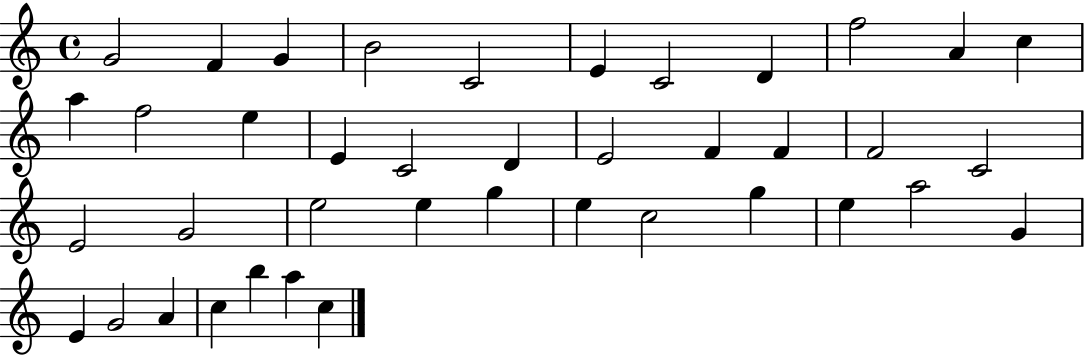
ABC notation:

X:1
T:
M:C
L:1/8
K:C
G4 F2 G2 | B4 C4 | E2 C4 D2 | f4 A2 c2 |
a2 f4 e2 | E2 C4 D2 | E4 F2 F2 | F4 C4 |
E4 G4 | e4 e2 g2 | e2 c4 g2 | e2 a4 G2 |
E2 G4 A2 | c2 b2 a2 c2 |]